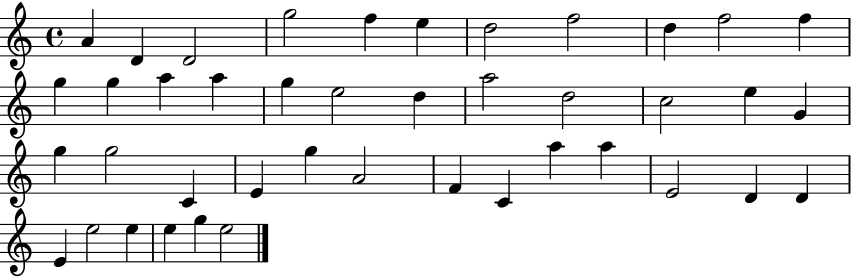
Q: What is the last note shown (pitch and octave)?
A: E5